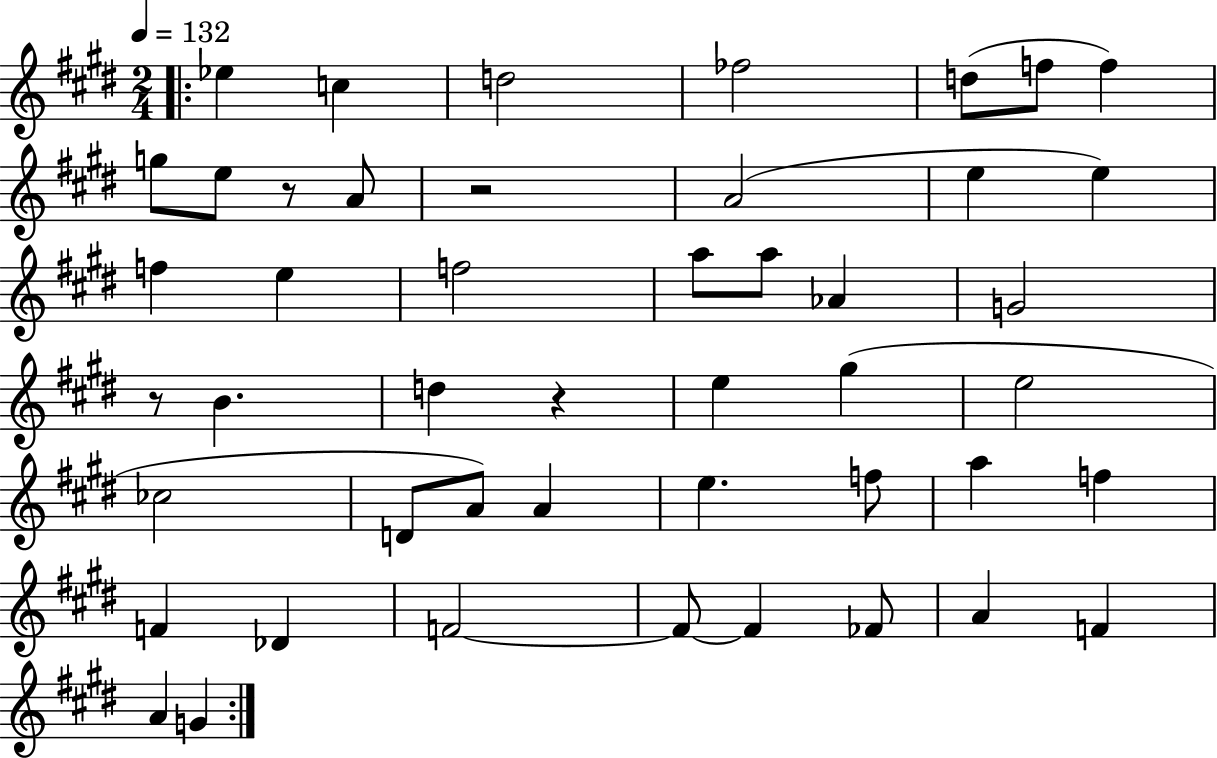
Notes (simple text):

Eb5/q C5/q D5/h Fb5/h D5/e F5/e F5/q G5/e E5/e R/e A4/e R/h A4/h E5/q E5/q F5/q E5/q F5/h A5/e A5/e Ab4/q G4/h R/e B4/q. D5/q R/q E5/q G#5/q E5/h Cb5/h D4/e A4/e A4/q E5/q. F5/e A5/q F5/q F4/q Db4/q F4/h F4/e F4/q Fb4/e A4/q F4/q A4/q G4/q